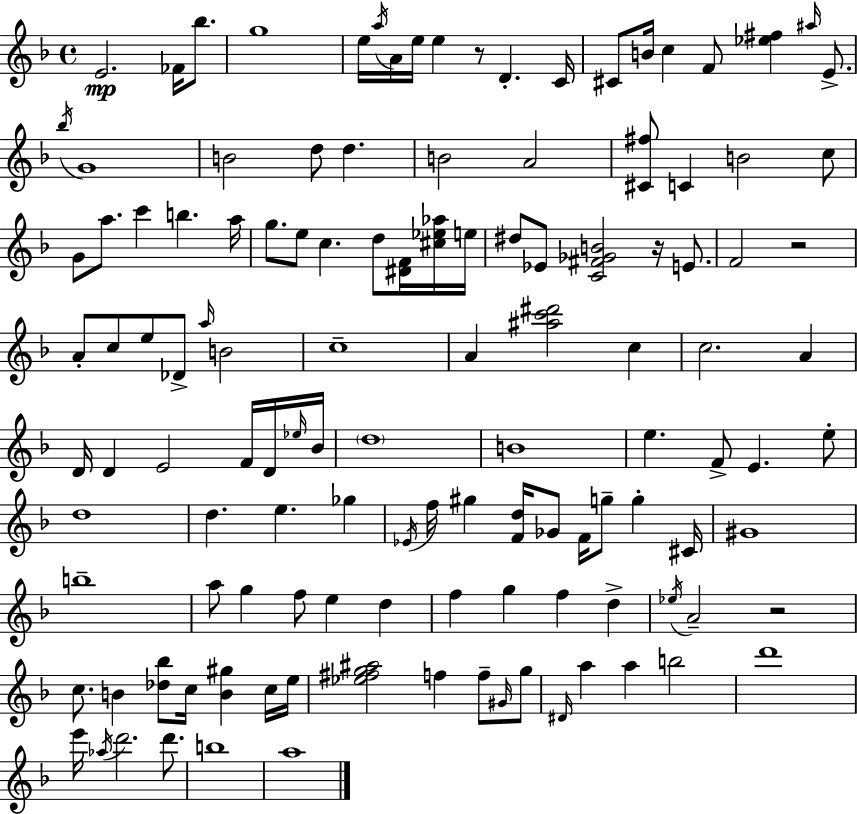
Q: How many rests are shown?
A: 4